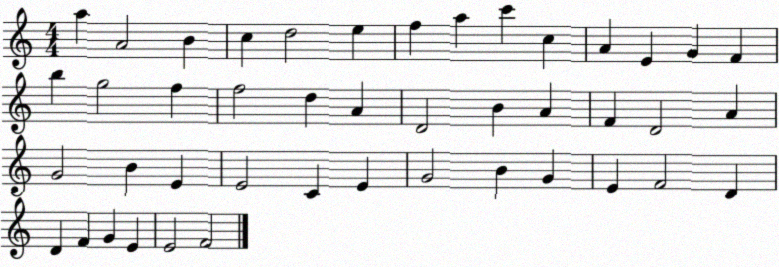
X:1
T:
M:4/4
L:1/8
K:C
a2 A4 B2 | c2 d4 e2 | f2 a2 c'2 c2 | A2 E2 G2 F2 |
b2 g4 f2 | f4 d2 A2 | D4 B2 A2 | F2 D4 A2 |
G4 B2 E2 | E4 C2 E2 | G4 B2 G2 | E2 F4 D2 |
D2 F2 G2 E2 | E4 F4 |]